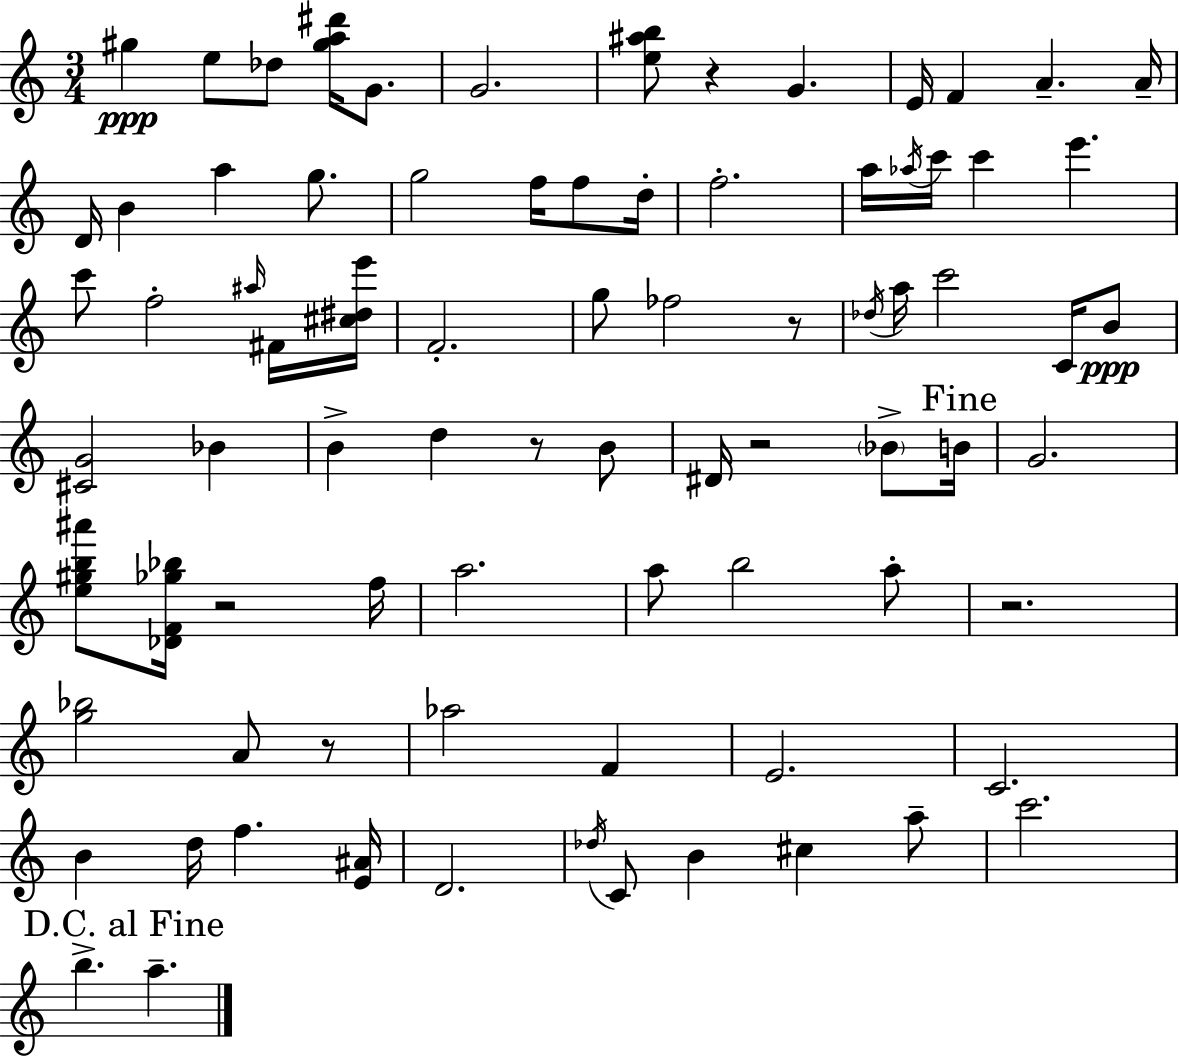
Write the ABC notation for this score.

X:1
T:
M:3/4
L:1/8
K:Am
!ppp!^g2 e _d [^ga^d']/2 =G3/2 | G6 | [e^ab] z2 G3 | E/2 F2 !tenuto!A3 !tenuto!A/2 |
D/2 B2 a2 g3/2 | g4 f/2 f .d/2 | .f6 | a/2 {/_a/2} c'/2 c'2 e'3 |
c' .f4 {^a/2} ^F/2 [^c^de']/2 | .F6 | g _f4 z | {/_d/2} a/2 c'4 C/2 !ppp!B |
[^CG]4 _B2 | !accent!B2 d2 z B | ^D/2 z4 !accent!_B =B/2 "^Fine"| G6 |
[e^gb^a'] [_DF_g_b]/2 z4 f/2 | a6 | a b4 .a | z6 |
[g_b]4 A z | _a4 F2 | E6 | C6 |
B2 d/2 f3 [E^A]/2 | D6 | {/_d/2} C B2 ^c2 !tenuto!a | c'6 |
!accent!b3 !tenuto!a3 "^D.C. al Fine"|]